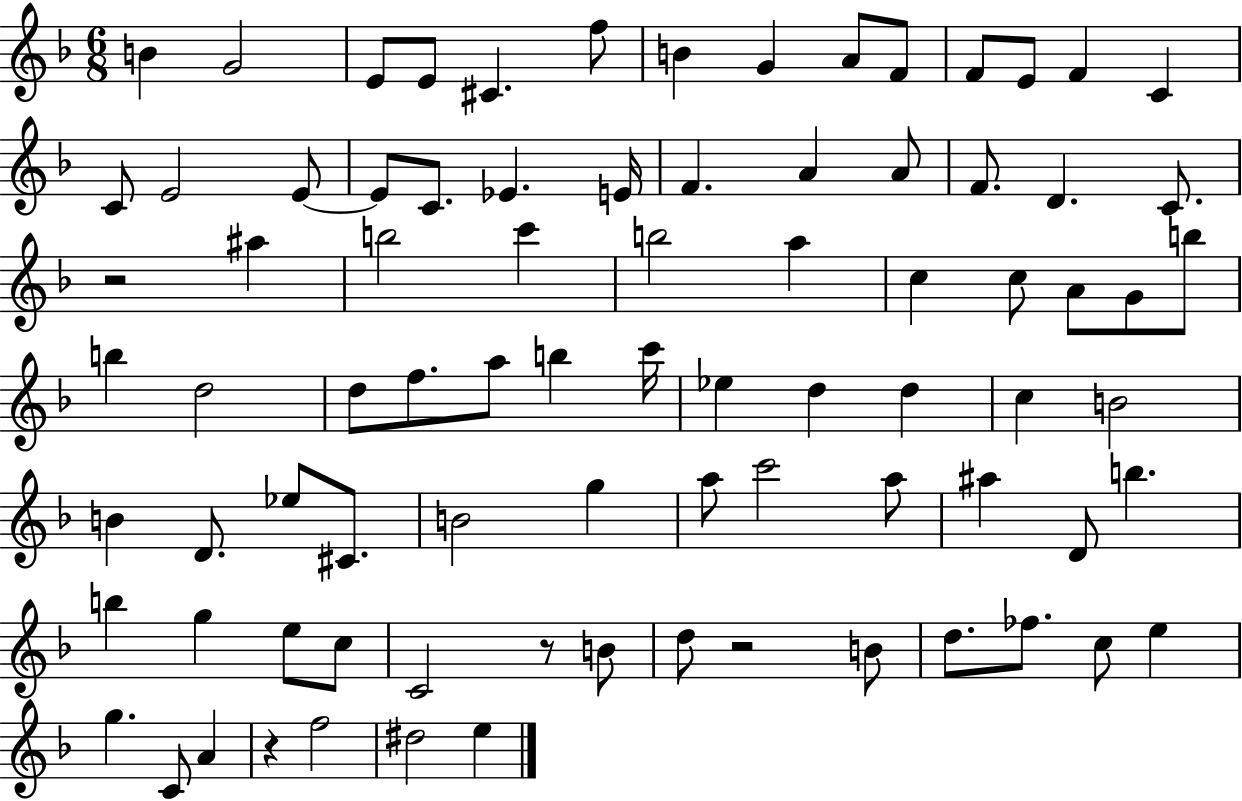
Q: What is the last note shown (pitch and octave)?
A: E5